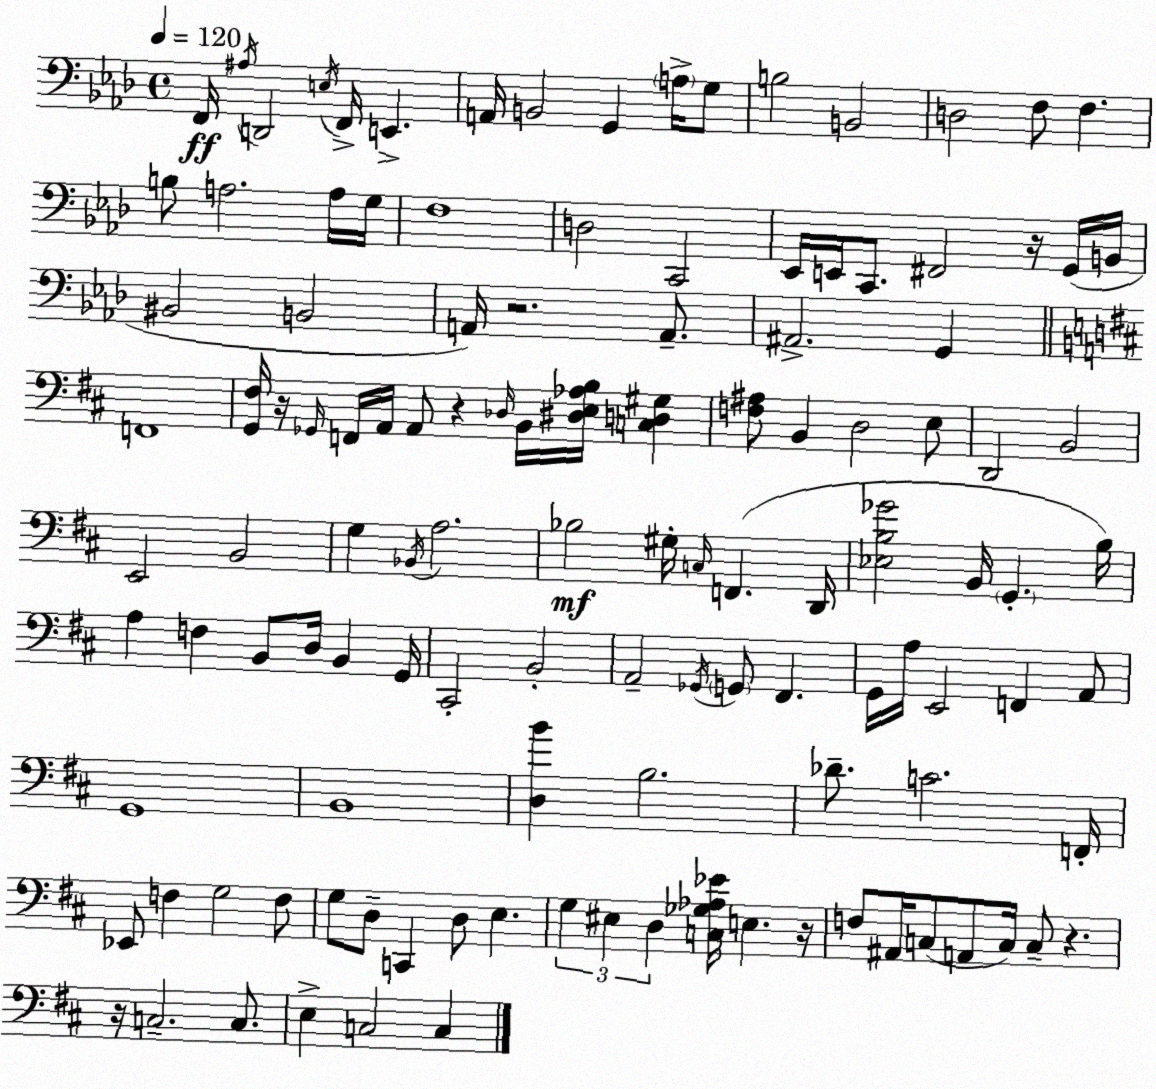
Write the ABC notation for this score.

X:1
T:
M:C
L:1/8
Q:1/4=120
K:Fm clef=bass
!ff!F,,/2 {/^A,/2} =D,,4 {/=E,/2} !accent!F,,/2 !accent!=E,,3 | =A,,/2 =B,,4 G,,2 !accent!=A,/2 G, | =B,4 =B,,4 | =D,4 F, F,3 |
=B, =A,6 =A,/2 G,/2 | F,8 | =D,4 C,,4 | E,,/2 =E,,/2 C,,3/2 ^F,,4 z/2 (G,,/2 =B,,/2 |
^B,,4 =B,,4 | =A,,/2) z6 !tenuto!=A,,3/2 | !accent!^A,,6 G,,2 ||
K:Bm clef=bass
=F,,8 | [G,,F,]/2 z/2 {_G,,/2} =F,,/2 A,,/2 A,, z2 {_D,/2} B,,/2 [^D,E,_A,B,]/2 [=C,=D,^G,]2 | [=F,^A,] B,,2 D,4 E, | D,,4 B,,4 |
E,,4 B,,4 | G,2 {/_B,,/2} A,6 | !mf!_B,4 .^G,/2 {=C,/2} (=F,,3 D,,/2 | [_E,B,_G]4 B,,/2 .=G,,3 B,/2) |
A,2 =F,2 B,, D,/2 B,,2 G,,/2 | .C,,4 .B,,4 | !tenuto!A,,4 {/_G,,/2} =G,, F,,3 | G,,/2 A,/2 E,,4 =F,,2 A,, |
G,,8 | B,,8 | [D,B]2 B,6 | !tenuto!_D3/2 =C6 .=F,,/2 |
_E,, =F,2 G,4 =F, | G, !tenuto!D, =C,,2 D, E,3 | (3G,2 ^E,2 D,2 [=C,_G,_A,_E]/2 =E,3 z/2 | =F, ^A,,/2 (=C, =A,, =C,/2) !tenuto!=C, z3 |
z/2 !tenuto!=C,6 =C,3/2 | !accent!E,2 =C,4 =C,2 |]